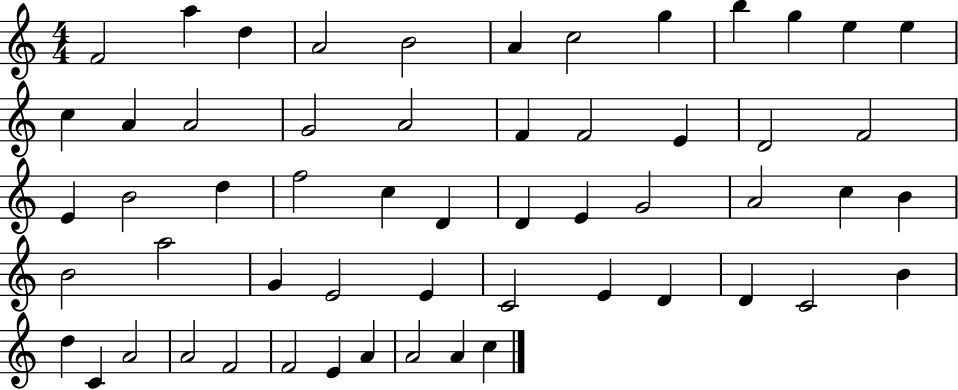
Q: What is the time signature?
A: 4/4